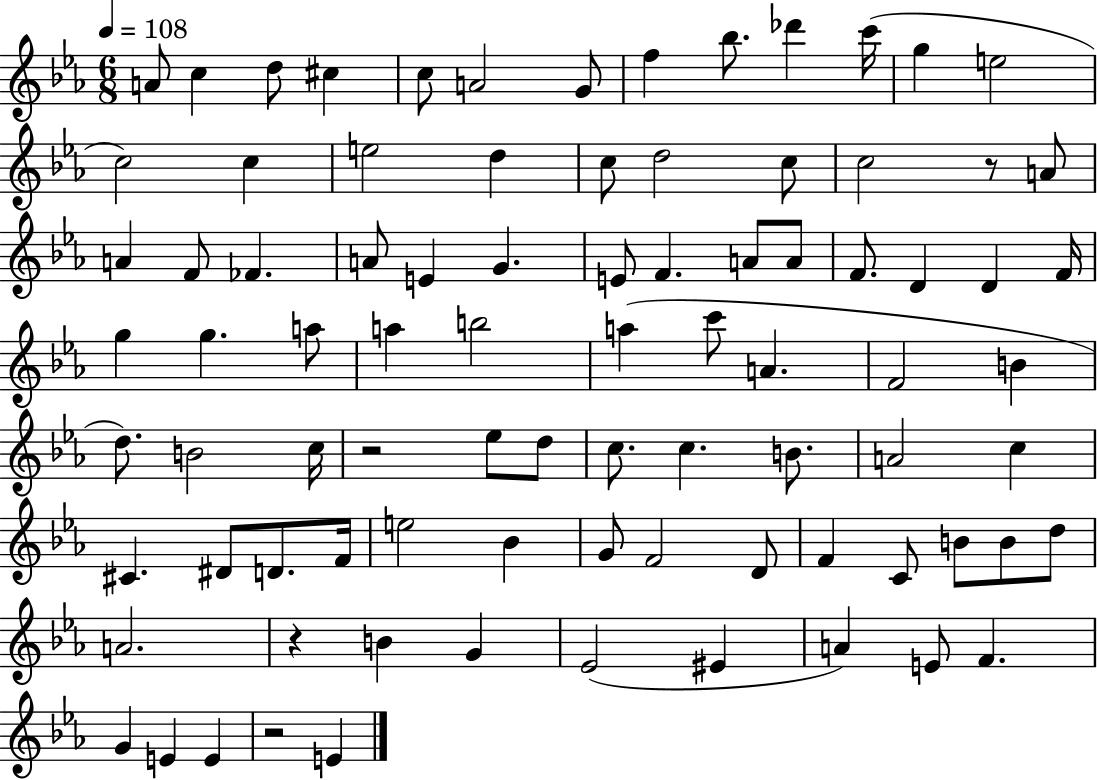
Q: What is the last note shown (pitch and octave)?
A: E4